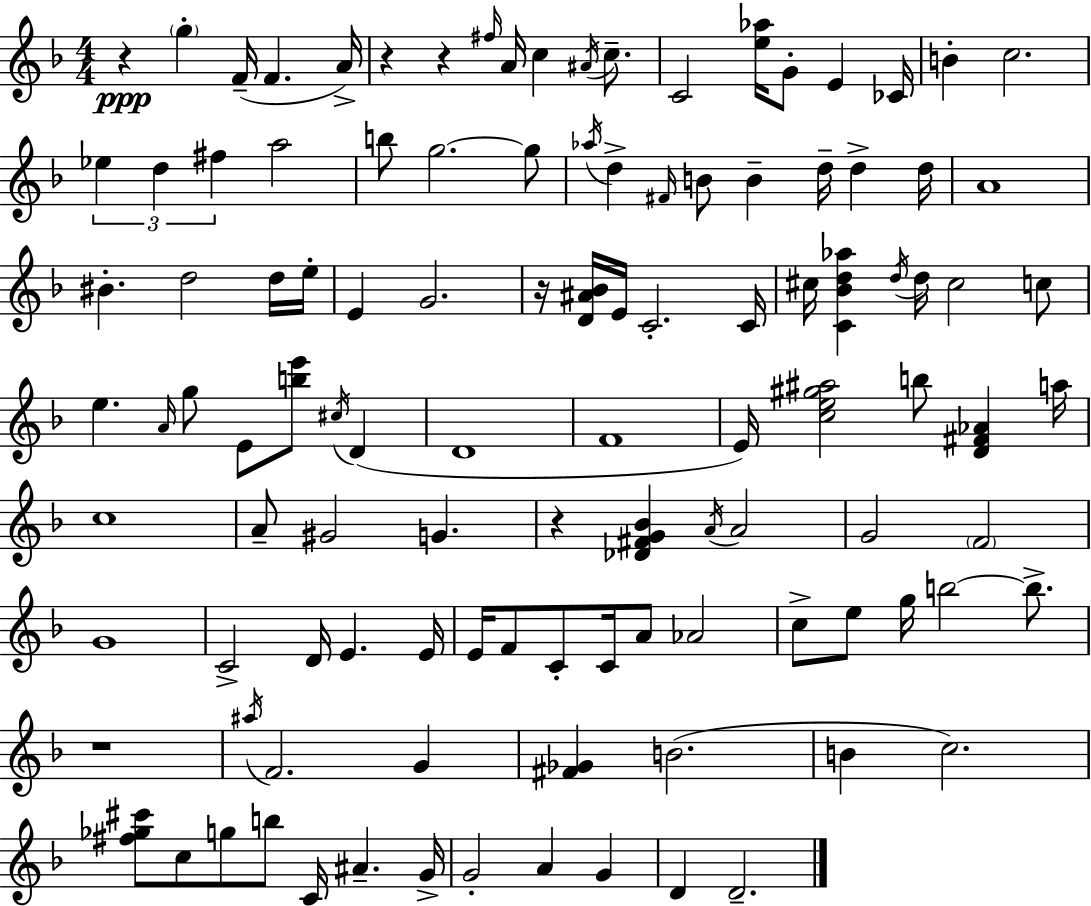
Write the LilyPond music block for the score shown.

{
  \clef treble
  \numericTimeSignature
  \time 4/4
  \key f \major
  r4\ppp \parenthesize g''4-. f'16--( f'4. a'16->) | r4 r4 \grace { fis''16 } a'16 c''4 \acciaccatura { ais'16 } c''8.-- | c'2 <e'' aes''>16 g'8-. e'4 ces'16 | b'4-. c''2. | \break \tuplet 3/2 { ees''4 d''4 fis''4 } a''2 | b''8 g''2.~ g''8 | \acciaccatura { aes''16 } d''4-> \grace { fis'16 } b'8 b'4-- d''16-- d''4-> d''16 | a'1 | \break bis'4.-. d''2 d''16 e''16-. | e'4 g'2. | r16 <d' ais' bes'>16 e'16 c'2.-. c'16 | cis''16 <c' bes' d'' aes''>4 \acciaccatura { d''16 } d''16 cis''2 c''8 | \break e''4. \grace { a'16 } g''8 e'8 <b'' e'''>8 \acciaccatura { cis''16 } d'4( | d'1 | f'1 | e'16) <c'' e'' gis'' ais''>2 b''8 <d' fis' aes'>4 a''16 | \break c''1 | a'8-- gis'2 g'4. | r4 <des' fis' g' bes'>4 \acciaccatura { a'16 } a'2 | g'2 \parenthesize f'2 | \break g'1 | c'2-> d'16 e'4. e'16 | e'16 f'8 c'8-. c'16 a'8 aes'2 | c''8-> e''8 g''16 b''2~ b''8.-> | \break r1 | \acciaccatura { ais''16 } f'2. g'4 | <fis' ges'>4 b'2.( | b'4 c''2.) | \break <fis'' ges'' cis'''>8 c''8 g''8 b''8 c'16 ais'4.-- g'16-> | g'2-. a'4 g'4 | d'4 d'2.-- | \bar "|."
}